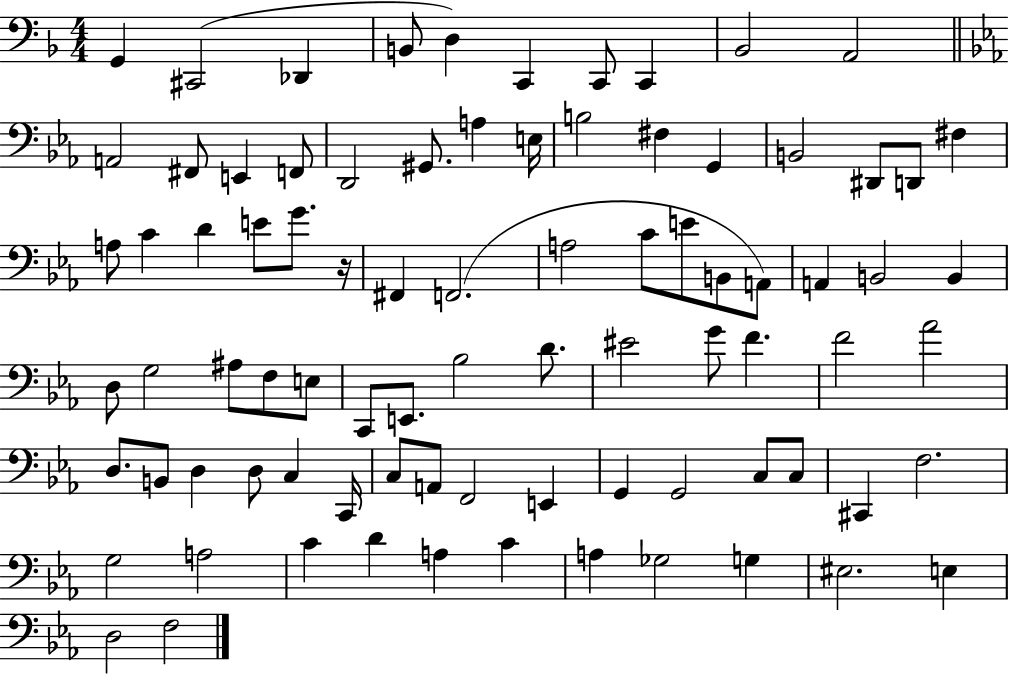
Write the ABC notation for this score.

X:1
T:
M:4/4
L:1/8
K:F clef=bass
G,,2 (^C,,4 _D,,2 | =B,, D,2) C,,2 C,, C,,2 | B,,4 A,,4 ||
K:Eb clef=bass
=A,,4 ^F,, =E,,2 =F,, | D,,4 ^G,,3/2 =A,2 =E,/2 | =B,4 ^F,2 G,,2 | =B,,4 ^D,, =D,, ^F,2 |
=A, C2 D2 =E G3/2 z/2 | ^F,,2 (=F,,6 | =A,4 C =E =B,, =A,,) | =A,,2 =B,,4 =B,,2 |
D, G,4 ^A, F, =E, | C,, =E,,3/2 B,4 D3/2 | ^E4 G F3 | F4 A4 |
D,3/2 =B,, D,2 D, C,2 C,,/2 | C, =A,, F,,4 =E,,2 | G,,2 G,,4 C, C, | ^C,,2 F,6 |
G,4 =A,4 | C2 D2 =A,2 C2 | =A,2 _G,4 =G,2 | ^E,6 =E,2 |
D,4 F,4 |]